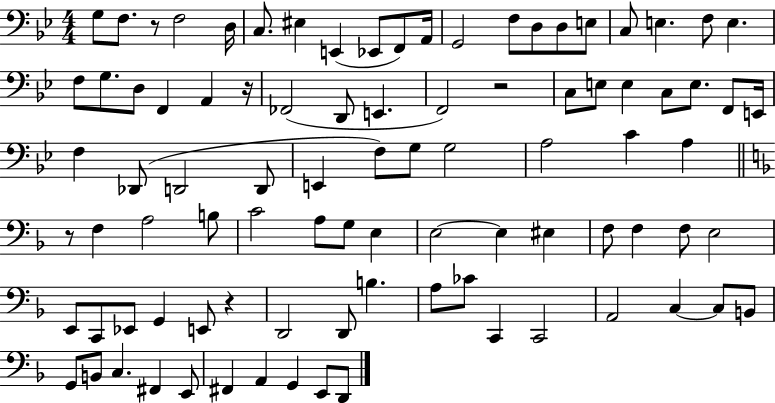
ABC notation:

X:1
T:
M:4/4
L:1/8
K:Bb clef=bass
G, F,3/2 z F,4 D,/2 | C,3/2 ^E,2 (=E,,2 _E,, F,,) A,,/2 | G,,4 F, D, D, =E, | C, =E,3 F, =E,3 |
F, G,3/2 D, F,,2 A,,2 z/2 | (_F,,4 D,, =E,,3 | F,,4) z4 | C, =E, =E,2 C, =E,3/2 F,, =E,,/2 |
F,2 (_D,, =D,,4 =D,, | =E,,2 F,) G, G,4 | A,4 C2 A,2 ||
K:Dm clef=bass
z F,2 A,4 =B, | C4 A, G, E,2 | E,4- E,2 ^E,2 | F, F,2 F, E,4 |
E,, C,, _E,, G,,2 =E,, z2 | D,,4 D,, =B,3 | A, _C =C,,2 =C,,4 | A,,4 C,2- C, =B,, |
G,, =B,, C,3 ^F,,2 E,, | ^F,,2 A,,2 G,,2 E,, D,, |]